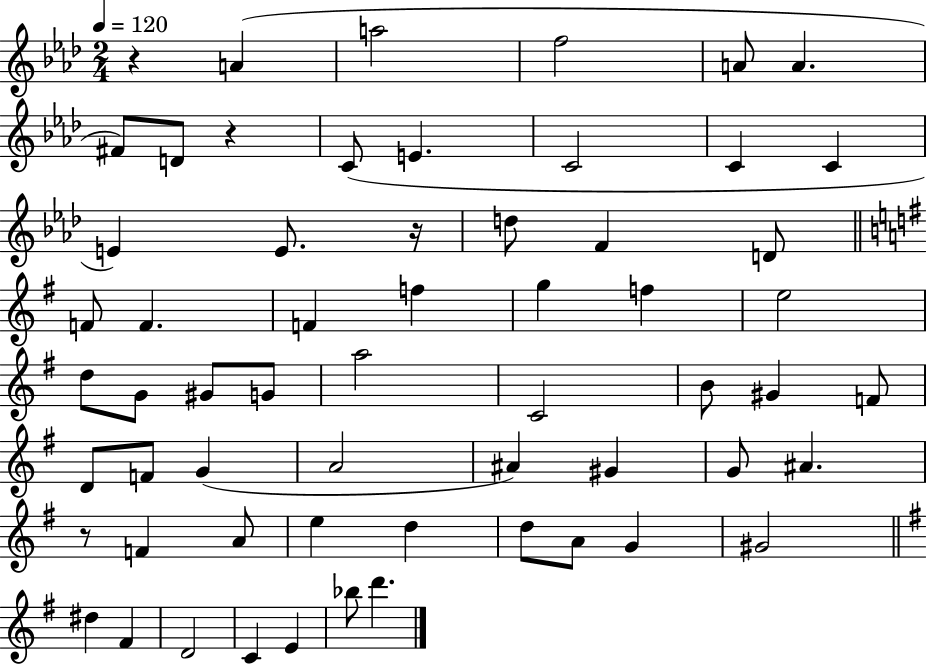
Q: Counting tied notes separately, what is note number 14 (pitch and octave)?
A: E4